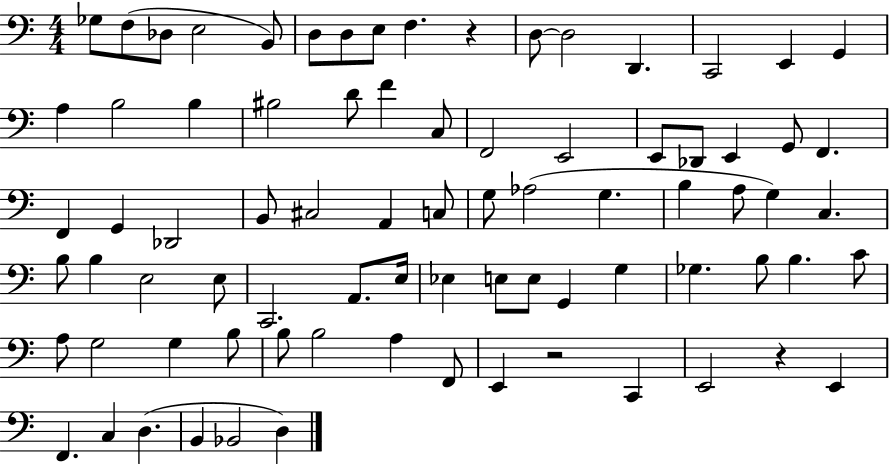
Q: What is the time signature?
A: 4/4